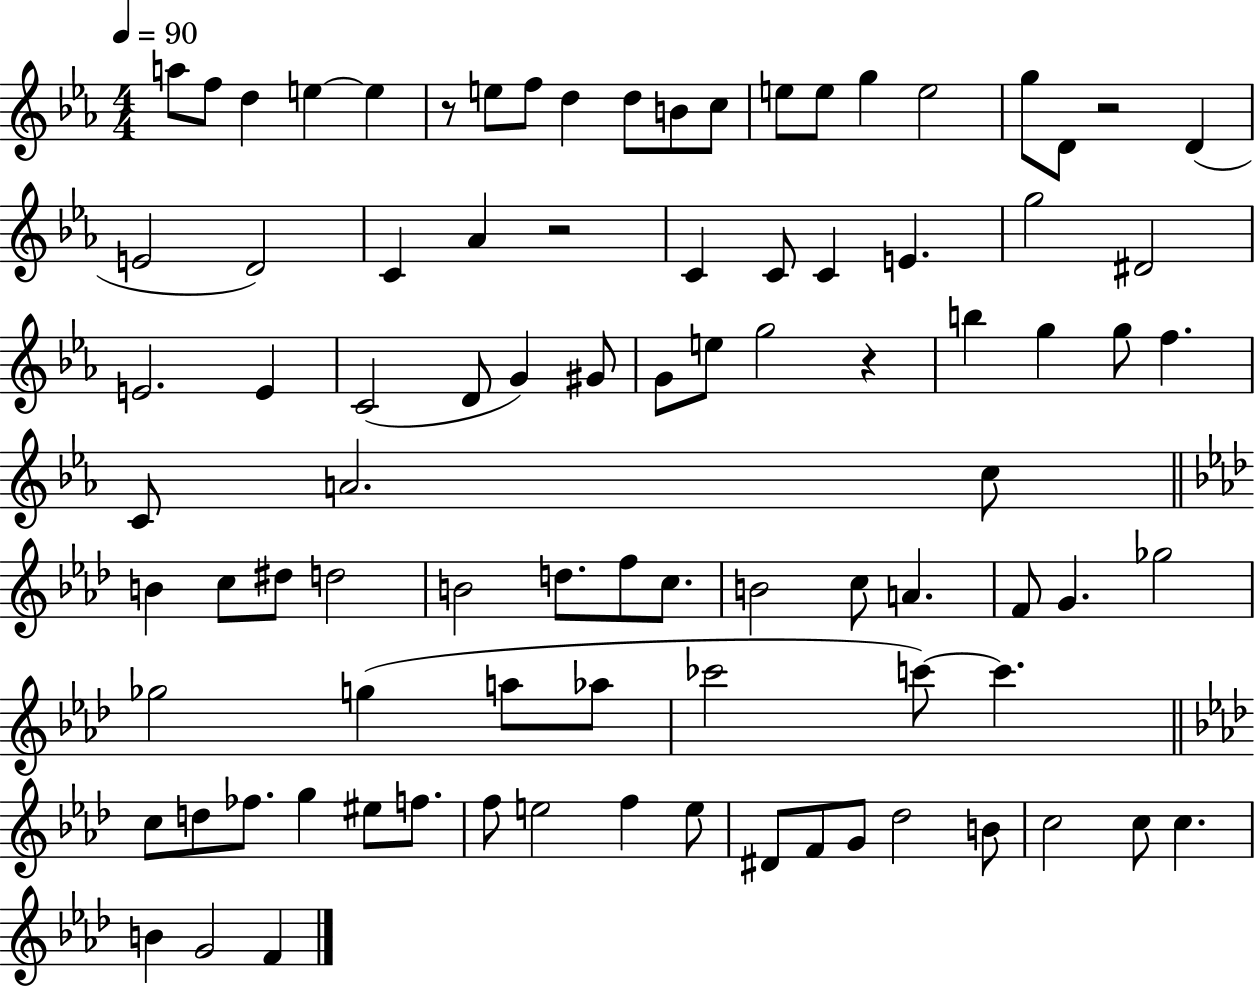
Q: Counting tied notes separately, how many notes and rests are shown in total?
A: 90